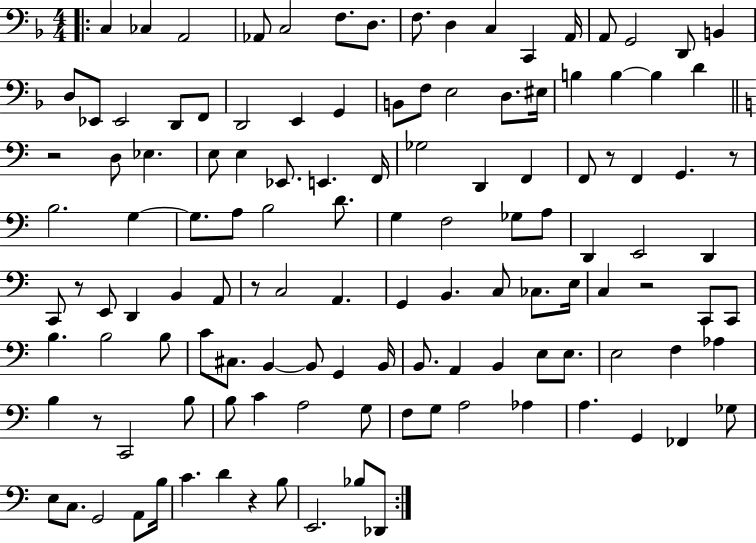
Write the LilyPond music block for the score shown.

{
  \clef bass
  \numericTimeSignature
  \time 4/4
  \key f \major
  \repeat volta 2 { \bar ".|:" c4 ces4 a,2 | aes,8 c2 f8. d8. | f8. d4 c4 c,4 a,16 | a,8 g,2 d,8 b,4 | \break d8 ees,8 ees,2 d,8 f,8 | d,2 e,4 g,4 | b,8 f8 e2 d8. eis16 | b4 b4~ b4 d'4 | \break \bar "||" \break \key a \minor r2 d8 ees4. | e8 e4 ees,8. e,4. f,16 | ges2 d,4 f,4 | f,8 r8 f,4 g,4. r8 | \break b2. g4~ | g8. a8 b2 d'8. | g4 f2 ges8 a8 | d,4 e,2 d,4 | \break c,8 r8 e,8 d,4 b,4 a,8 | r8 c2 a,4. | g,4 b,4. c8 ces8. e16 | c4 r2 c,8 c,8 | \break b4. b2 b8 | c'8 cis8. b,4~ b,8 g,4 b,16 | b,8. a,4 b,4 e8 e8. | e2 f4 aes4 | \break b4 r8 c,2 b8 | b8 c'4 a2 g8 | f8 g8 a2 aes4 | a4. g,4 fes,4 ges8 | \break e8 c8. g,2 a,8 b16 | c'4. d'4 r4 b8 | e,2. bes8 des,8 | }
}